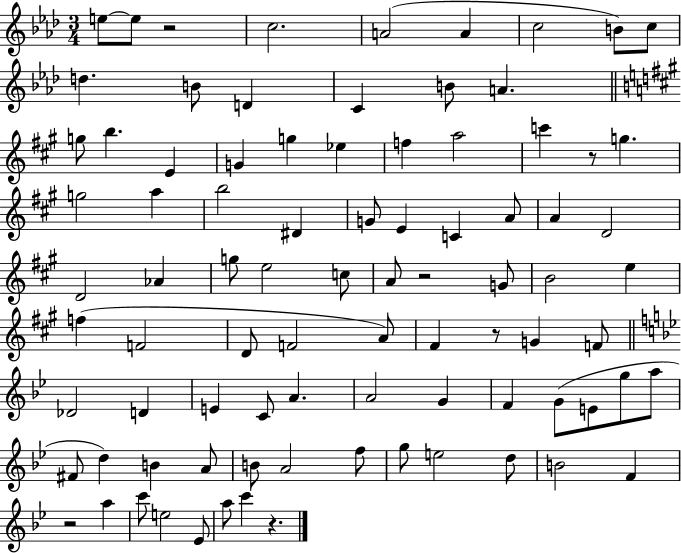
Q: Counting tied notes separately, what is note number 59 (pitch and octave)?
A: F4